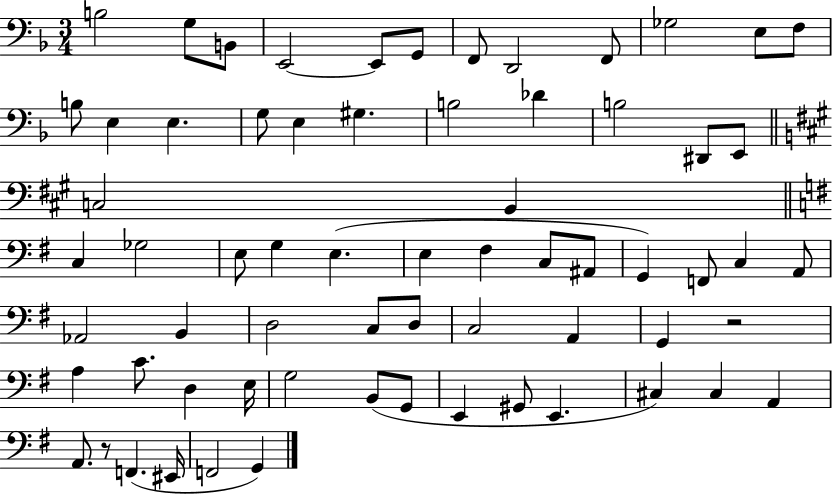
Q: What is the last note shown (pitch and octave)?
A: G2